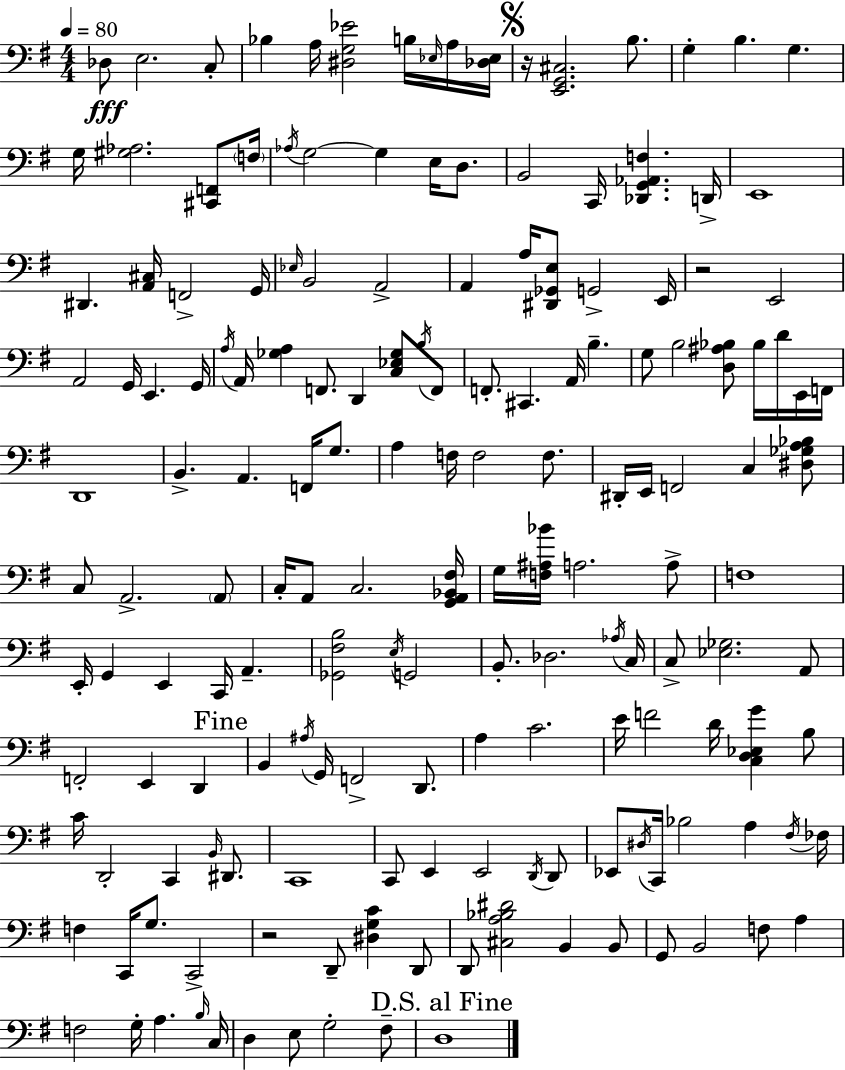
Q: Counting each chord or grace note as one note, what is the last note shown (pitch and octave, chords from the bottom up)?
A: D3